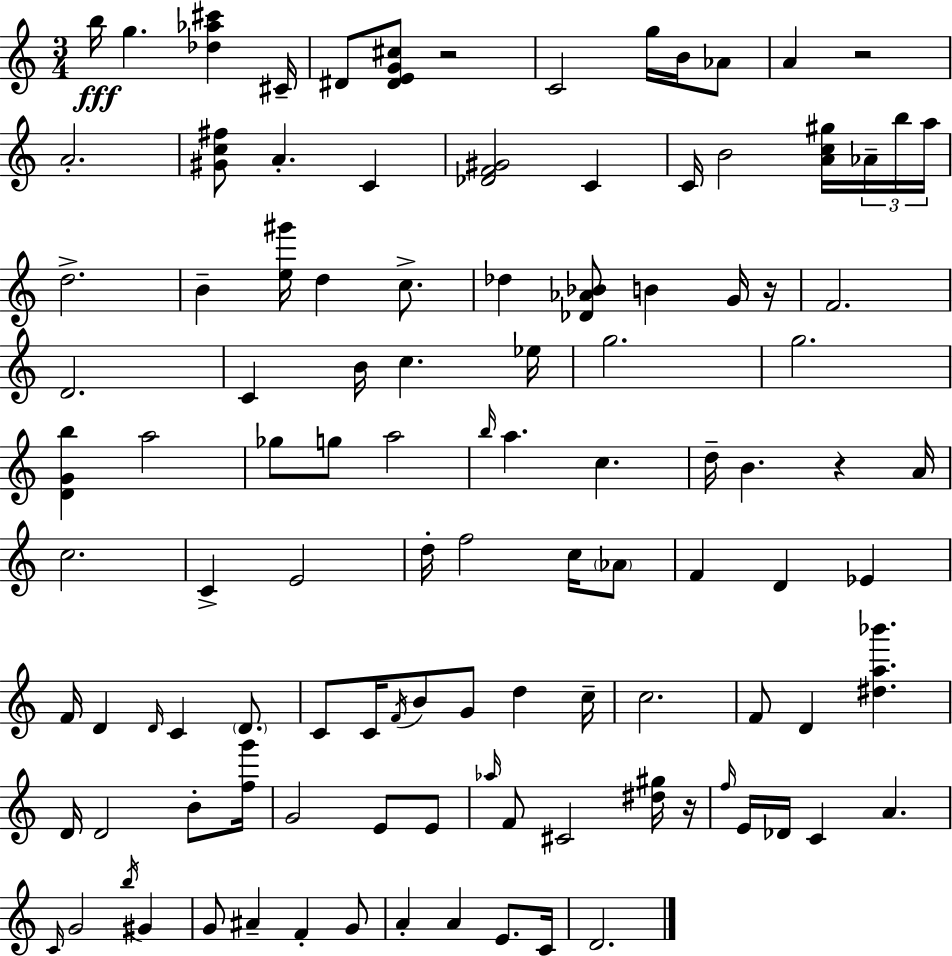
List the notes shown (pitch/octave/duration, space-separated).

B5/s G5/q. [Db5,Ab5,C#6]/q C#4/s D#4/e [D#4,E4,G4,C#5]/e R/h C4/h G5/s B4/s Ab4/e A4/q R/h A4/h. [G#4,C5,F#5]/e A4/q. C4/q [Db4,F4,G#4]/h C4/q C4/s B4/h [A4,C5,G#5]/s 3(Ab4/s B5/s A5/s) D5/h. B4/q [E5,G#6]/s D5/q C5/e. Db5/q [Db4,Ab4,Bb4]/e B4/q G4/s R/s F4/h. D4/h. C4/q B4/s C5/q. Eb5/s G5/h. G5/h. [D4,G4,B5]/q A5/h Gb5/e G5/e A5/h {B5/s} A5/q. C5/q. D5/s B4/q. R/q A4/s C5/h. C4/q E4/h D5/s F5/h C5/s Ab4/e F4/q D4/q Eb4/q F4/s D4/q {D4/s} C4/q D4/e. C4/e C4/s {F4/s} B4/e G4/e D5/q C5/s C5/h. F4/e D4/q [D#5,A5,Bb6]/q. D4/s D4/h B4/e [F5,G6]/s G4/h E4/e E4/e {Ab5/s} F4/e C#4/h [D#5,G#5]/s R/s {F5/s} E4/s Db4/s C4/q A4/q. {C4/s} G4/h {B5/s} G#4/q G4/e A#4/q F4/q G4/e A4/q A4/q E4/e. C4/s D4/h.